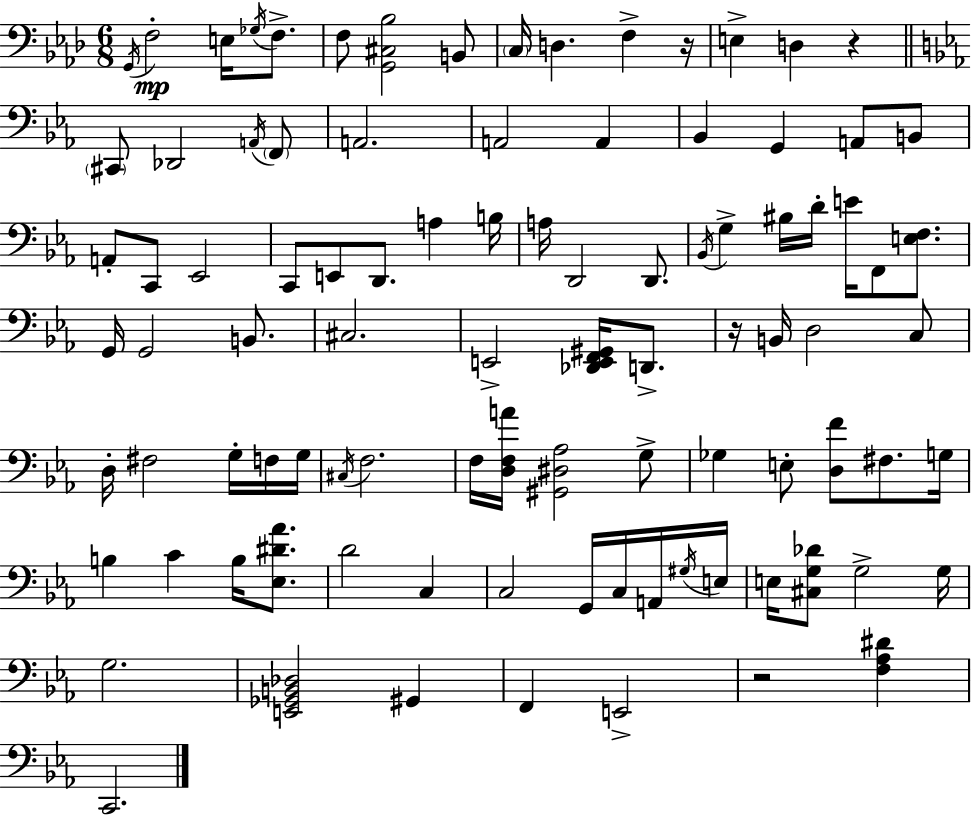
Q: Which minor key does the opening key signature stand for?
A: F minor